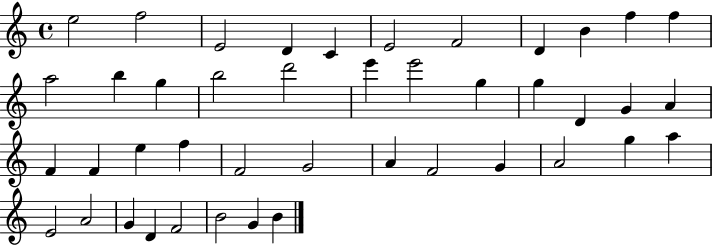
{
  \clef treble
  \time 4/4
  \defaultTimeSignature
  \key c \major
  e''2 f''2 | e'2 d'4 c'4 | e'2 f'2 | d'4 b'4 f''4 f''4 | \break a''2 b''4 g''4 | b''2 d'''2 | e'''4 e'''2 g''4 | g''4 d'4 g'4 a'4 | \break f'4 f'4 e''4 f''4 | f'2 g'2 | a'4 f'2 g'4 | a'2 g''4 a''4 | \break e'2 a'2 | g'4 d'4 f'2 | b'2 g'4 b'4 | \bar "|."
}